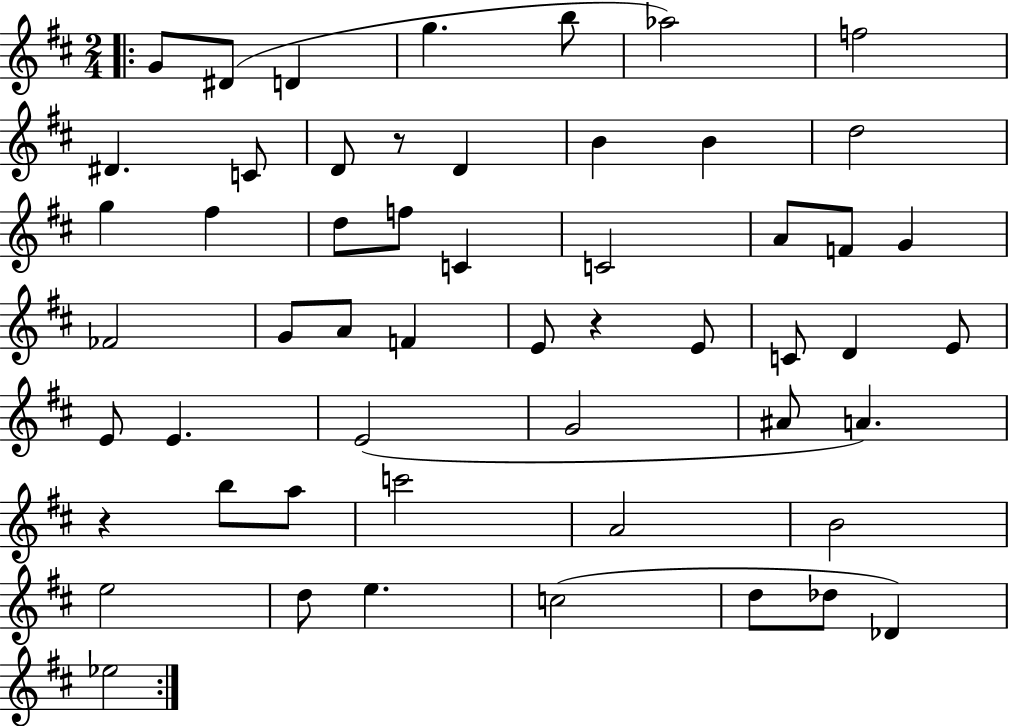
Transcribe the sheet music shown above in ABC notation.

X:1
T:
M:2/4
L:1/8
K:D
|: G (^D =D2 | g3 b | _a4) | =f4 |
^D3 =C | D z D2 | B2 B2 | d4 |
g2 f2 | d =f =C2 | =C4 | A =F G2 |
_F4 | G A =F2 | E z2 E | =C D2 E |
E E3 | (E4 | G4 | ^A =A3) |
z2 b a | =c'4 | A4 | B4 |
e4 | d e3 | (=c4 | d _d _D2) |
_e4 :|